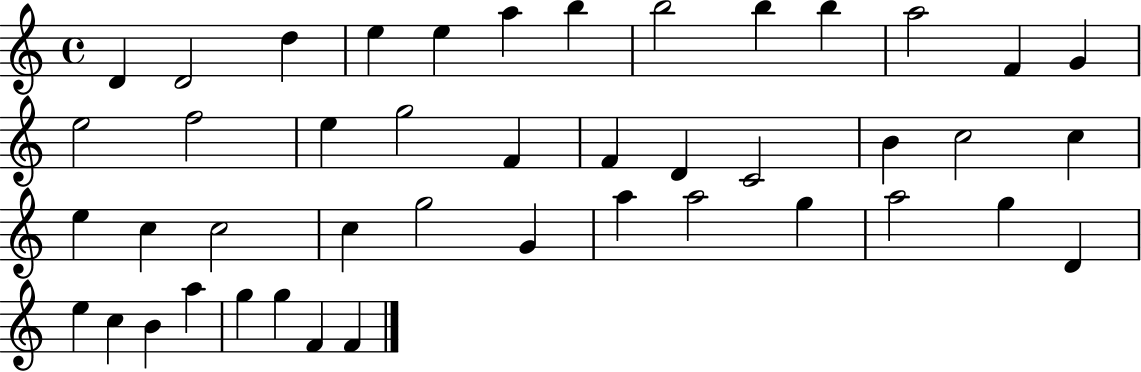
{
  \clef treble
  \time 4/4
  \defaultTimeSignature
  \key c \major
  d'4 d'2 d''4 | e''4 e''4 a''4 b''4 | b''2 b''4 b''4 | a''2 f'4 g'4 | \break e''2 f''2 | e''4 g''2 f'4 | f'4 d'4 c'2 | b'4 c''2 c''4 | \break e''4 c''4 c''2 | c''4 g''2 g'4 | a''4 a''2 g''4 | a''2 g''4 d'4 | \break e''4 c''4 b'4 a''4 | g''4 g''4 f'4 f'4 | \bar "|."
}